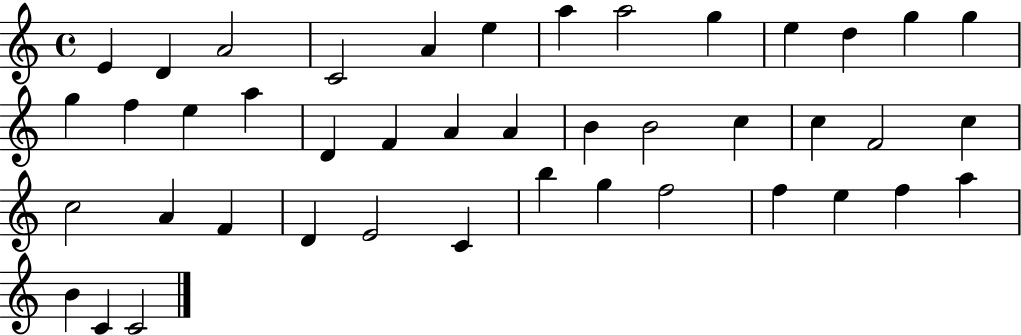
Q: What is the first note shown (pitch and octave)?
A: E4